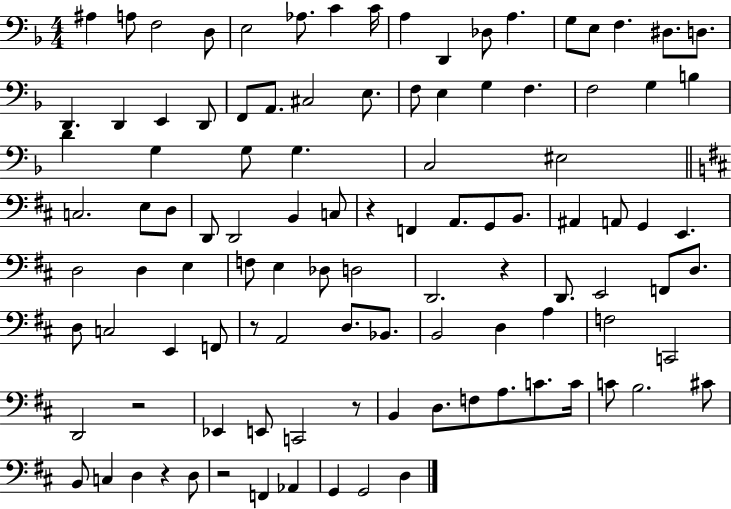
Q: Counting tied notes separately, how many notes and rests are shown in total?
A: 106